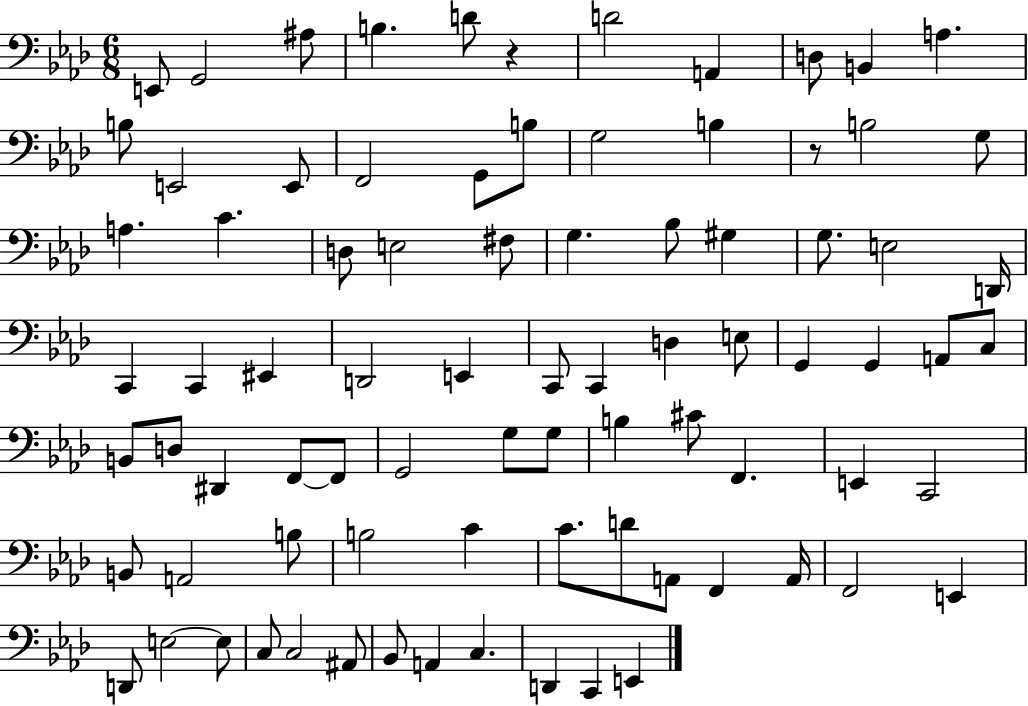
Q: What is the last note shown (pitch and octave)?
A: E2